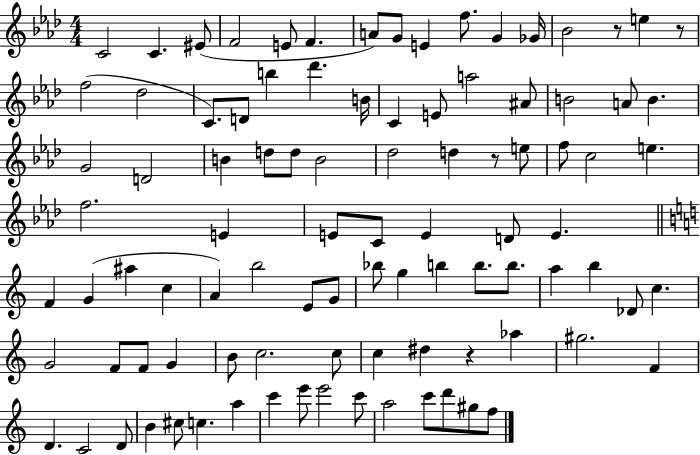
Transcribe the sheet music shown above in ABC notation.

X:1
T:
M:4/4
L:1/8
K:Ab
C4 C3 (^E | F4 =E F3 | =A) G =E2 f3/2 G2 _G/2 | B4 z =e2 z |
(f4 d4 | C3/2) =D =b2 _d'3 =B/2 | C2 =E =a4 ^A | =B4 =A =B3 |
G4 =D4 | =B2 =d =d =B4 | d4 =d2 z =e | f c4 =e3 |
f6 =E2 | =E C =E2 =D =E3 ||
K:C
F2 (G2 ^a2 c2 | A2) b4 E G | _b g2 =b2 =b3/2 =b3/2 | a2 b2 _D c3 |
G4 F F G2 | B c6 c | c2 ^d2 z2 _a2 | ^g6 F2 |
D3 C4 D | B2 ^c =c3 a2 | c'2 e' e'4 c' | a4 c' d' ^g f |]